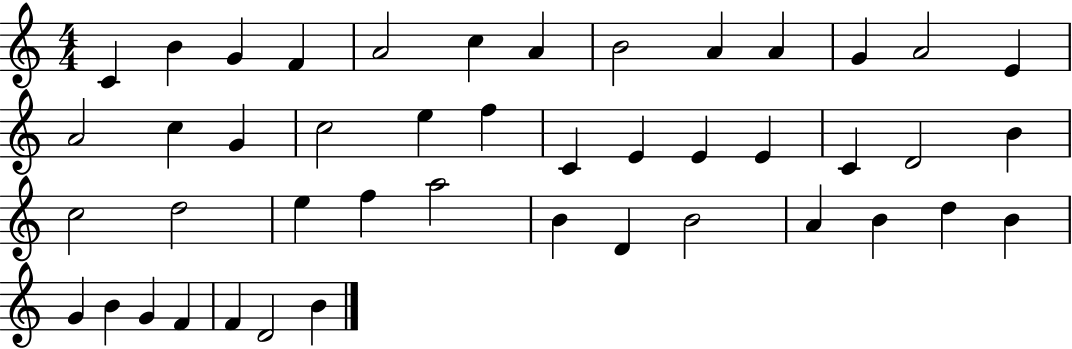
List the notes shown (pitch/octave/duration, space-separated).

C4/q B4/q G4/q F4/q A4/h C5/q A4/q B4/h A4/q A4/q G4/q A4/h E4/q A4/h C5/q G4/q C5/h E5/q F5/q C4/q E4/q E4/q E4/q C4/q D4/h B4/q C5/h D5/h E5/q F5/q A5/h B4/q D4/q B4/h A4/q B4/q D5/q B4/q G4/q B4/q G4/q F4/q F4/q D4/h B4/q